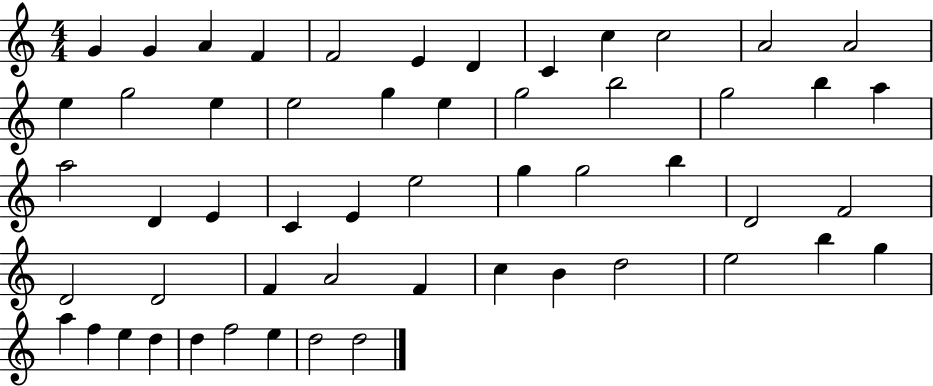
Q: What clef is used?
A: treble